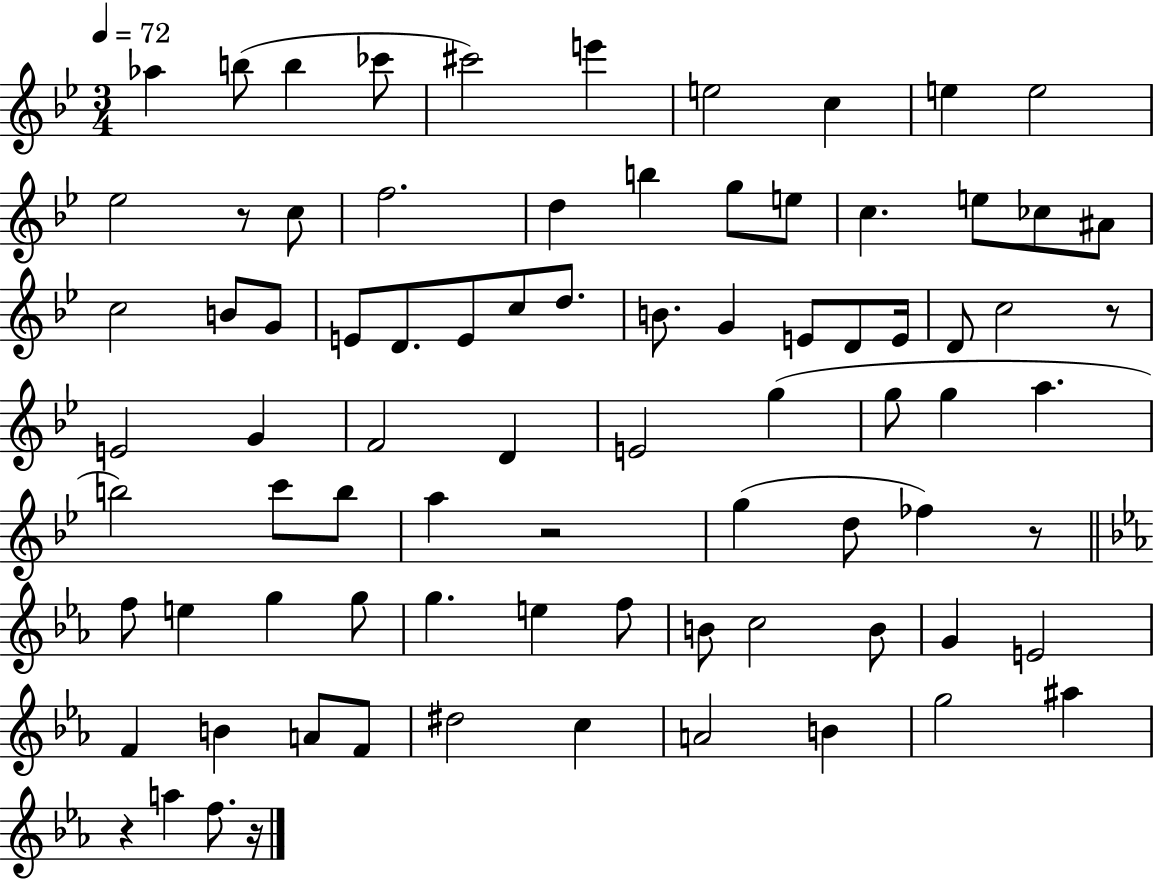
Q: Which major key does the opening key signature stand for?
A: Bb major